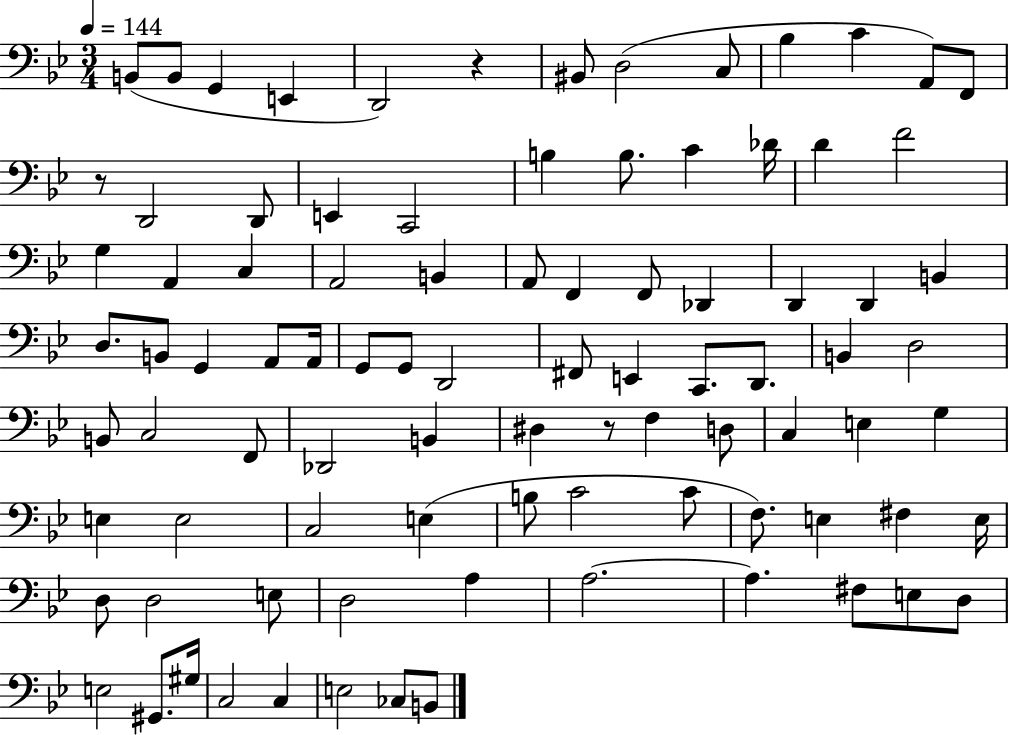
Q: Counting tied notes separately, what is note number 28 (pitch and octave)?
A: A2